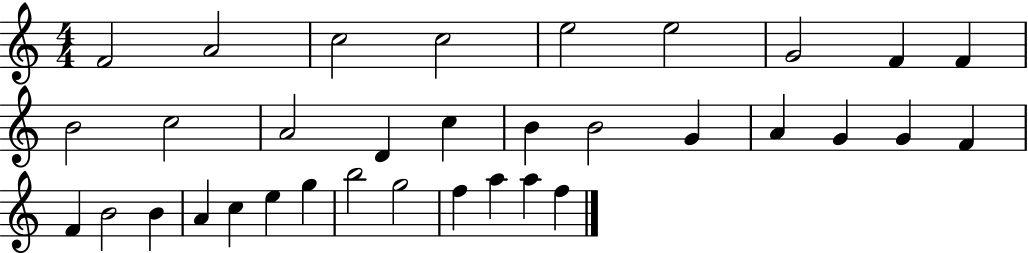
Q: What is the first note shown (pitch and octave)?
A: F4